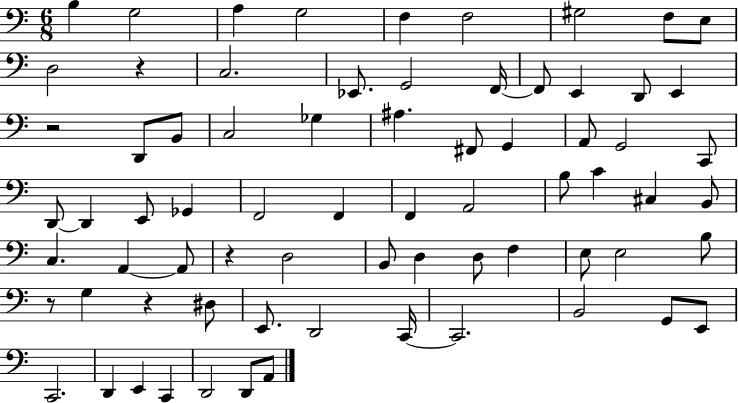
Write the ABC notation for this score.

X:1
T:
M:6/8
L:1/8
K:C clef=bass
B,2 G,4 | A,2 G,4 | F,2 F,4 | ^G,4 F, E, |
D,4 z2 | C,6 | _E,,3/2 G,,4 F,,/2- | F,, E,,2 D,, E,,2 |
z4 D,, B,, | C,4 _G,2 | ^A,3 ^F,, G,,2 | A,, G,,4 C,, |
D,,- D,,2 E,, _G,,2 | F,,4 F,,2 | F,,2 A,,4 | B, C2 ^C,2 B,, |
C,3 A,,2- A,, | z2 D,4 | B,, D,2 D, F,2 | E, E,4 B, |
z G,2 z2 ^D, | E,,3/2 D,,4 C,,/2- | C,,6 | B,,4 G,, E,, |
C,,6 | D,,2 E,,2 C,,2 | D,,4 D,, A,, |]